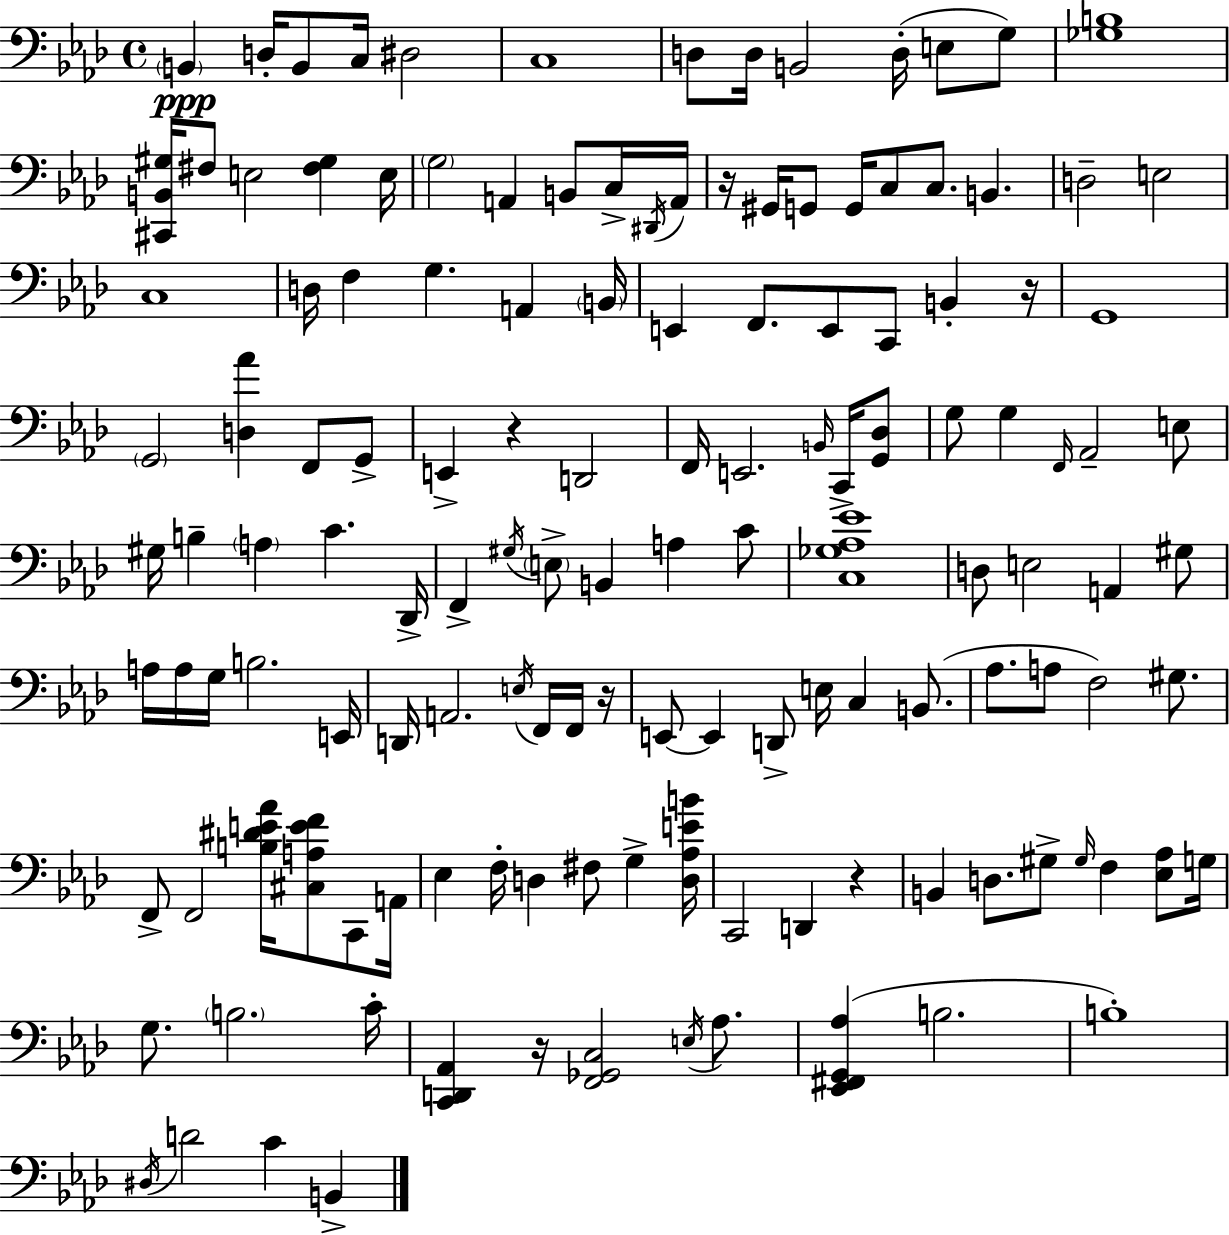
X:1
T:
M:C
L:1/8
K:Ab clef=bass
!ppp!=B,,2 .=D,/2 =B,, C,/2 ^D,4 | C,8 | =D, =D,/2 =B,,4 (.=D,/2 =E, G,) | [_G,=B,]8 |
[^C,,=B,,^G,]/2 ^F, =E,4 [^F,^G,]2 =E,/2 | G,4 =A,,2 =B,, !accent!C,/2 {/^D,,/2} =A,,/2 | z/2 ^G,,/2 =G,, =G,,/2 C, C,3/2 =B,,3 | !tenuto!=D,4 =E,4 |
C,8 | =D,/2 F,2 G,3 =A,,2 =B,,/2 | =E,,2 F,,3/2 =E,, C,, .=B,,2 z/2 | G,,8 |
G,,4 [=D,A]2 F,, !accent!G,, | !accent!=E,,2 z2 =D,,4 | F,,/2 =E,,6 {=B,,/2} !accent!C,,/2 [G,,D,] | G, G,2 {F,,/2} !tenuto!A,,4 =E, |
^G,/2 !tenuto!=B,2 =A,2 C3 !accent!D,,/2 | !accent!F,,2 {/^G,/2} !accent!=E, =B,,2 =A,2 C | [C,_G,A,E]8 | =D, =E,4 =A,,2 ^G, |
=A,/2 =A,/2 G,/2 =B,6 =E,,/2 | =D,,/2 =A,,6 {/=E,/2} F,,/2 F,,/2 z/2 | =E,,- =E,,2 !accent!=D,, =E,/2 C,2 (=B,,3/2 | A,3/2 =A, F,4) ^G,3/2 |
!accent!F,, F,,4 [=B,^D=EA]/2 [^C,=A,=EF] =C,, =A,,/2 | E,2 .F,/2 =D,2 ^F, !accent!G,2 [=D,A,=E=B]/2 | C,,4 =D,,2 z2 | =B,,2 =D,3/2 !accent!^G, {^G,/2} F,2 [E,A,] =G,/2 |
G,3/2 =B,6 .C/2 | [C,,=D,,A,,]2 z/2 [F,,_G,,C,]4 {/=E,/2} A,3/2 | ([E,,^F,,G,,A,]2 =B,6 | .=B,8) |
{/^D,/2} =D4 C2 !accent!=B,,2 |]